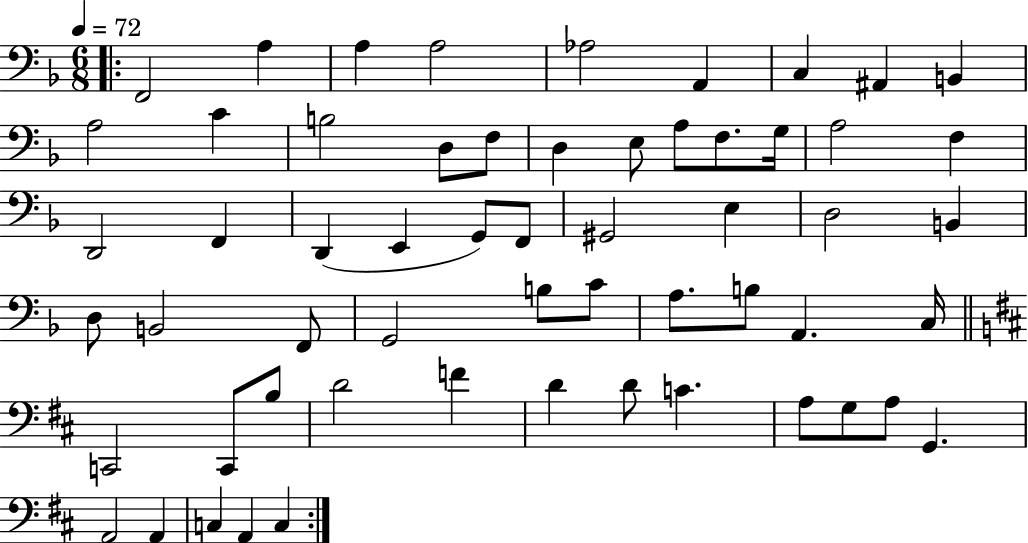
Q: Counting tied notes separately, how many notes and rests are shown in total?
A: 58